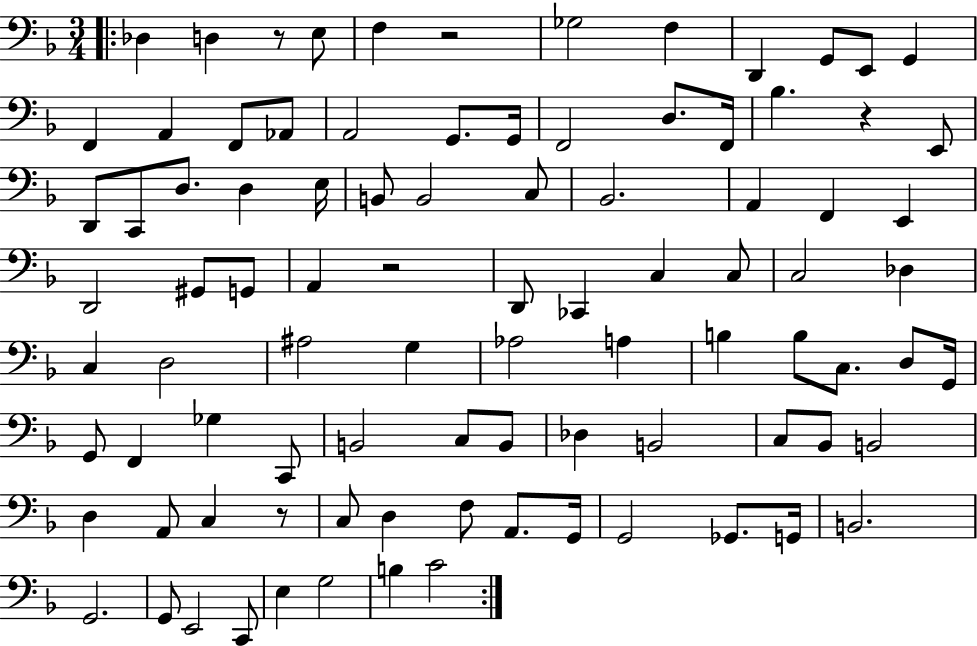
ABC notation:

X:1
T:
M:3/4
L:1/8
K:F clef=bass
|: _D,2 =D,2 z E, | F,2 z4 | _G,4 F,2 | D,,2 G,, E,, G,,2 |
F,,2 A,,2 F,, _A,, | A,,4 G,,3/2 G,,/2 | F,,4 D,3/2 F,,/2 | B,3 z2 E,, |
D,, C,, D,3/2 D,2 E,/2 | =B,, =B,,4 C, | B,,6 | A,,2 F,,2 E,,2 |
D,,4 ^G,, =G,, | A,,2 z4 | D,, _C,,2 =C,2 =C, | C,4 _D,2 |
C,2 D,4 | ^A,4 G,2 | _A,4 =A,2 | =B,2 =B, C,3/2 D, G,,/2 |
G,, F,,2 _G,2 C,, | =B,,4 C, =B,, | _D,2 =B,,4 | C, B,, =B,,4 |
D,2 A,, C,2 z | C, D,2 F, A,,3/2 G,,/2 | G,,4 _G,,3/2 =G,,/2 | =B,,6 |
G,,6 | G,, E,,4 C,, | E,2 G,4 | =B,2 C4 :|